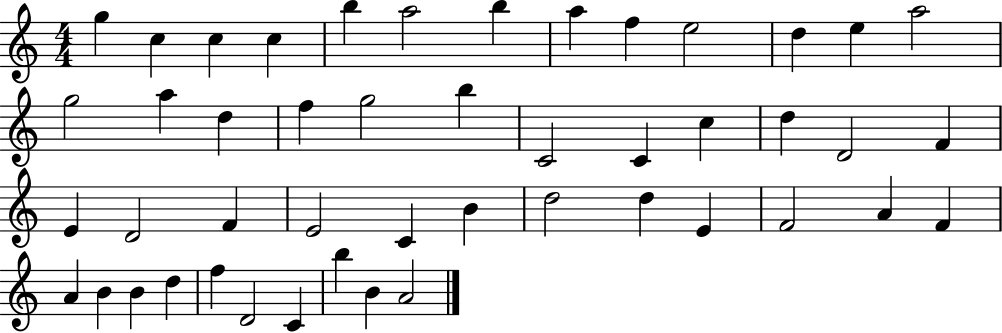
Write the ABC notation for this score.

X:1
T:
M:4/4
L:1/8
K:C
g2 c2 c2 c2 | b2 a4 b2 | a2 f2 e4 | d2 e2 a4 |
g4 a2 d2 | f2 g4 b2 | C4 C2 c2 | d2 D4 F2 |
E2 D4 F2 | E4 C2 B2 | d4 d2 E2 | F4 A2 F2 |
A2 B2 B2 d2 | f2 D4 C2 | b2 B2 A4 |]